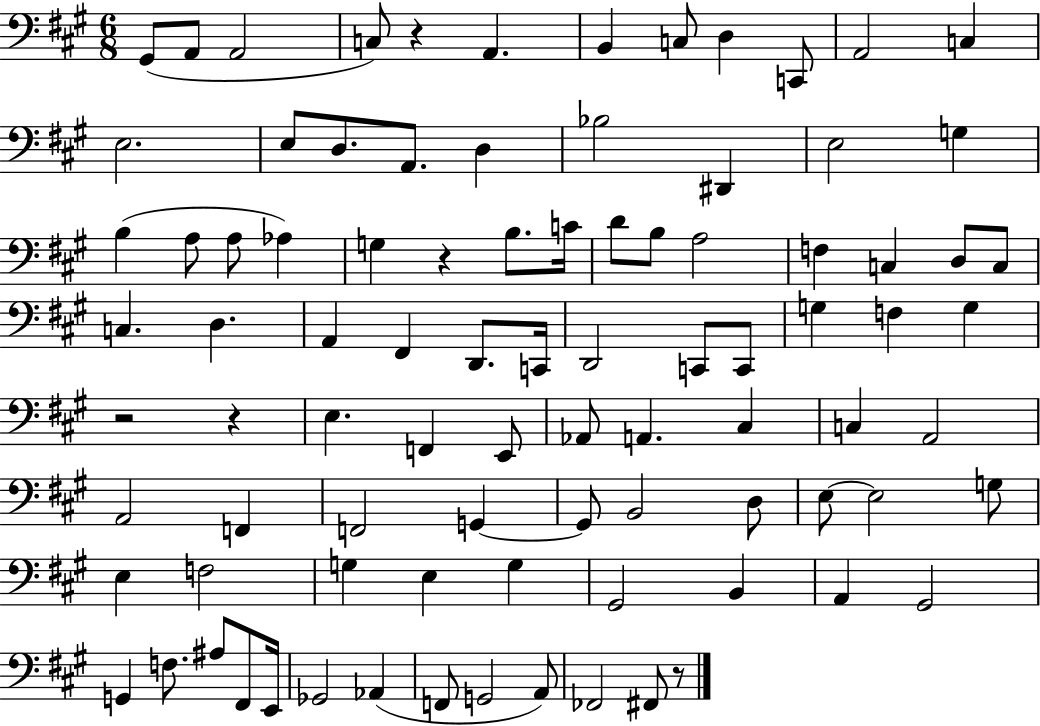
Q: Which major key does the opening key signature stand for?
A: A major